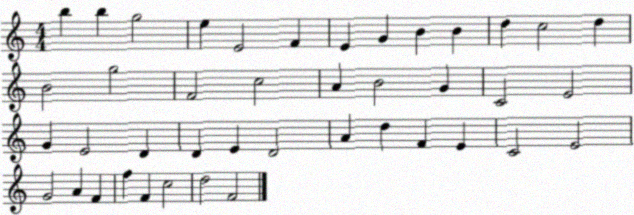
X:1
T:
M:4/4
L:1/8
K:C
b2 b2 g4 | e2 E4 F2 | E2 G2 B2 B2 | d2 c4 d2 |
B4 g4 | F4 c4 | A2 B4 G2 | C4 E4 |
G2 E4 D2 | D2 E2 D4 | A2 d2 F2 E2 | C4 E4 |
G4 A2 F2 | f2 F2 c4 | d4 F4 |]